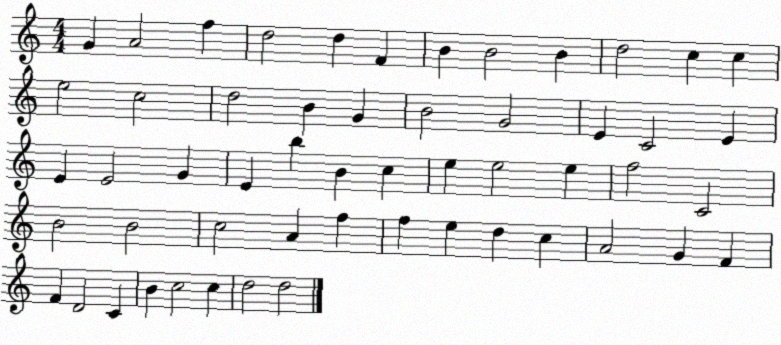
X:1
T:
M:4/4
L:1/8
K:C
G2 A4 f2 | d4 d2 F2 | B2 B4 B2 | d4 c2 c2 |
e4 c4 | d4 B2 G2 | B4 G4 | E2 C4 E2 |
E2 E4 G2 | E2 b2 B2 c2 | e2 e4 e2 | f4 C4 |
B4 B4 | c4 A2 f2 | f2 e2 d2 c2 | A4 G2 F2 |
F2 D4 C2 | B2 c4 c2 | d4 d4 |]